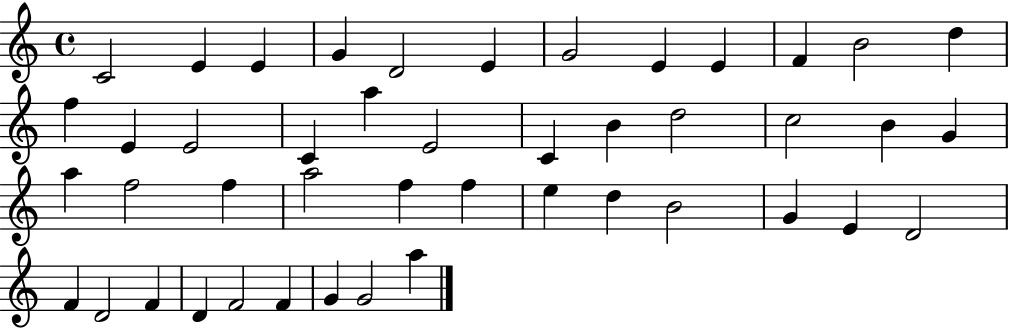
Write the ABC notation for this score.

X:1
T:
M:C
L:1/8
K:C
C4 E2 E2 | G2 D4 E2 | G4 E2 E2 | F2 B4 d2 |
f2 E2 E4 | C2 a2 E4 | C2 B2 d4 | c4 B2 G2 |
a2 f4 f2 | a4 f2 f2 | e2 d2 B4 | G2 E2 D4 |
F2 D4 F2 | D2 F4 F2 | G2 G4 a2 |]